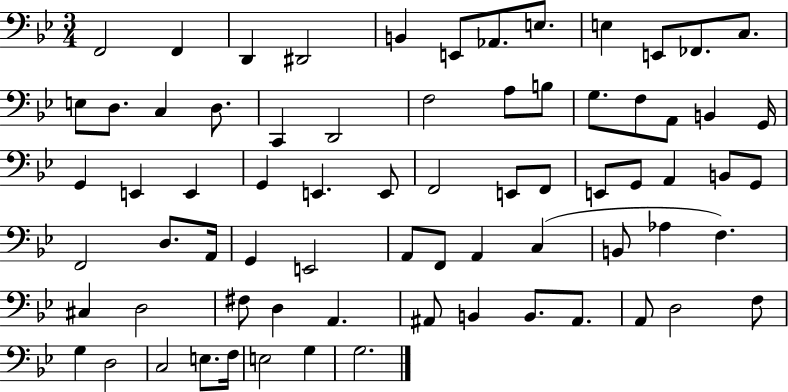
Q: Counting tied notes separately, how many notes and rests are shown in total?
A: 72